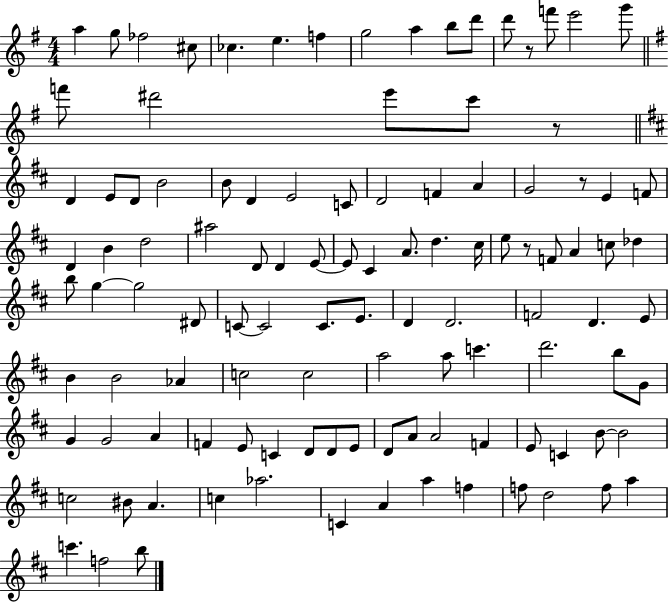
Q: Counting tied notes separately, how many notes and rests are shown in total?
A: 111